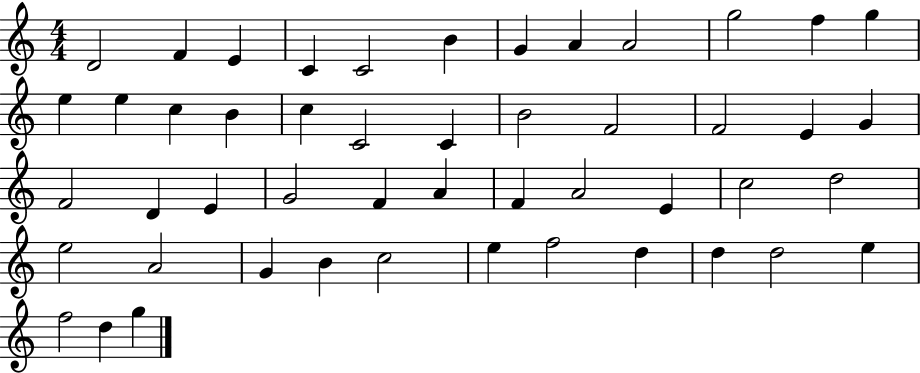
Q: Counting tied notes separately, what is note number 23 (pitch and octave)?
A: E4